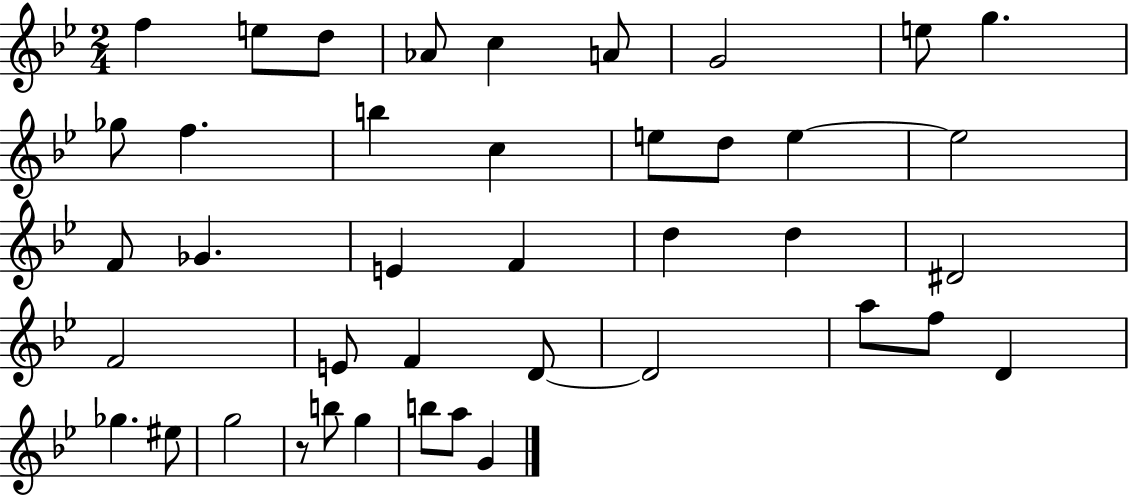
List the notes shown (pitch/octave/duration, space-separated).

F5/q E5/e D5/e Ab4/e C5/q A4/e G4/h E5/e G5/q. Gb5/e F5/q. B5/q C5/q E5/e D5/e E5/q E5/h F4/e Gb4/q. E4/q F4/q D5/q D5/q D#4/h F4/h E4/e F4/q D4/e D4/h A5/e F5/e D4/q Gb5/q. E#5/e G5/h R/e B5/e G5/q B5/e A5/e G4/q